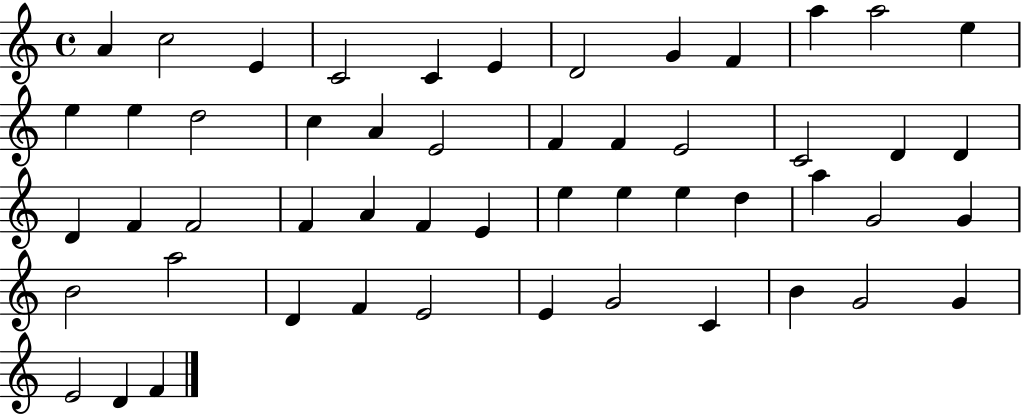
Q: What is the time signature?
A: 4/4